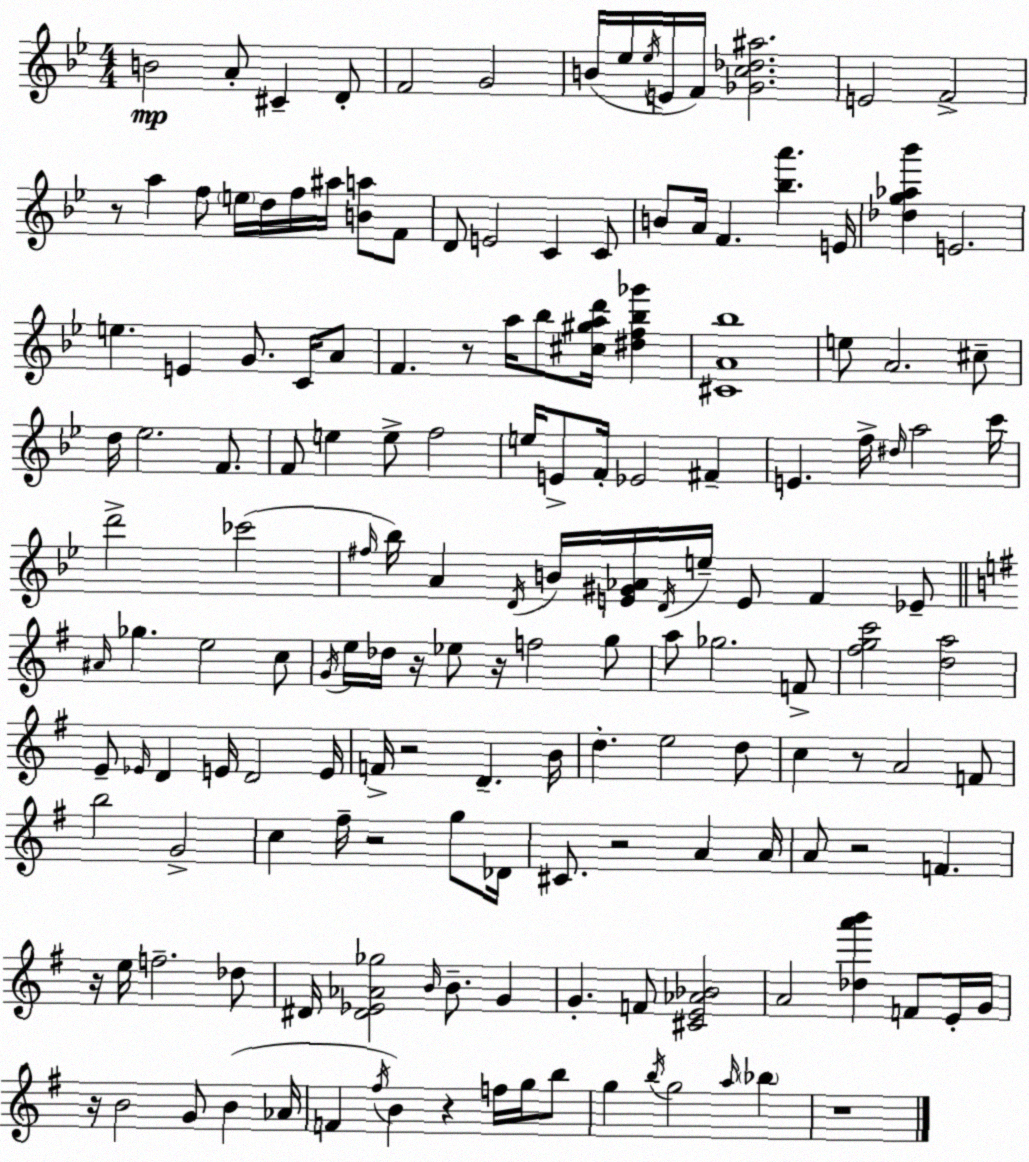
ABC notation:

X:1
T:
M:4/4
L:1/8
K:Gm
!mp!=B4 .A !tenuto!^C2 .D | F4 G4 | (=B/2 e/2 {/e/2} =E/2 F/2) [_Gc_d^a]6 | =E4 !accent!F4 |
z a2 f =e/2 d/2 f/2 ^a/2 [=B=a] F | D =E4 C2 C | =B A/2 F3 [_ba']3 =E/2 | [_dg_ab']2 =E6 |
=e3 =E2 G3/2 C/2 A | F3 z a/2 b [^c^gad']/2 [^dfb_g']2 | [^CAb]8 | =e A6 !tenuto!^c |
d/2 e6 F3/2 | F =e2 !accent!=e f4 | =e/2 !accent!=E .F/2 _E4 !tenuto!^F2 | =E3 !accent!f/2 {^d/2} a4 c'/2 |
!accent!d'4 (_c'4 | {^f/2} b/2) A2 {/D/2} =B/2 [=E^G_A]/2 {/D/2} !tenuto!=e/2 =E =F2 !tenuto!_E ||
K:G
{^A/2} _g3 e4 c | {/G/2} e/2 _d/2 z/2 _e z/2 =f4 g | a _g6 !accent!=F | [fgc']4 [da]4 |
!tenuto!E {_E/2} D2 =E/2 D4 =E/2 | !accent!=F/2 z4 !tenuto!D3 B/2 | .d3 e4 d | c2 z A4 =F |
b4 !accent!G4 | c2 !tenuto!f/2 z4 g _D/2 | ^C3/2 z4 A2 A/2 | A z4 =F3 |
z/2 e/2 !tenuto!=f6 _d | ^D/2 [^D_E_A_g]4 {B/2} !tenuto!B3/2 =G2 | .G3 =F [^CE_A_B]4 | A4 [_da'b']2 =F .E/2 G/2 |
z/2 B4 G (B2 _A/2 | =F2 {/^f/2} B2) z2 =f/2 g/2 b | g2 {/b/2} g4 {a/2} _b2 | z8 |]